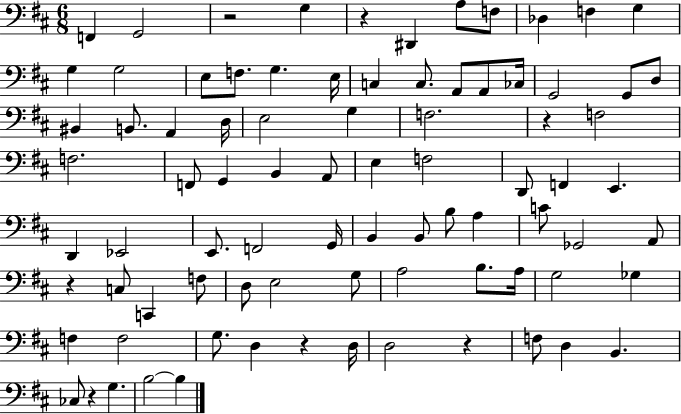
F2/q G2/h R/h G3/q R/q D#2/q A3/e F3/e Db3/q F3/q G3/q G3/q G3/h E3/e F3/e. G3/q. E3/s C3/q C3/e. A2/e A2/e Cb3/s G2/h G2/e D3/e B#2/q B2/e. A2/q D3/s E3/h G3/q F3/h. R/q F3/h F3/h. F2/e G2/q B2/q A2/e E3/q F3/h D2/e F2/q E2/q. D2/q Eb2/h E2/e. F2/h G2/s B2/q B2/e B3/e A3/q C4/e Gb2/h A2/e R/q C3/e C2/q F3/e D3/e E3/h G3/e A3/h B3/e. A3/s G3/h Gb3/q F3/q F3/h G3/e. D3/q R/q D3/s D3/h R/q F3/e D3/q B2/q. Cb3/e R/q G3/q. B3/h B3/q